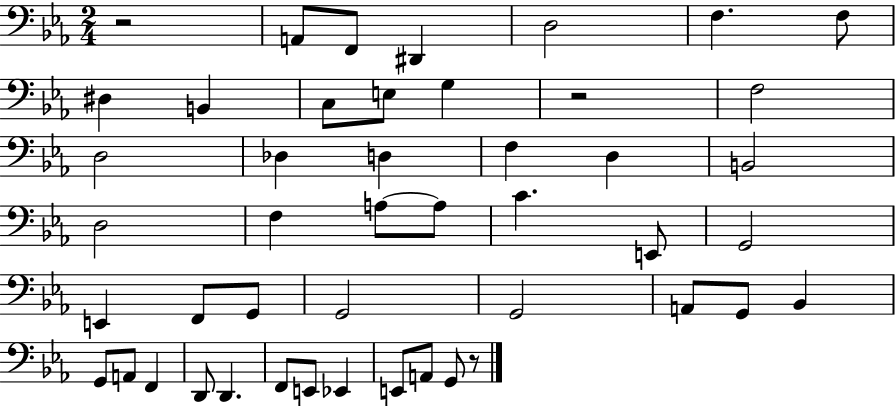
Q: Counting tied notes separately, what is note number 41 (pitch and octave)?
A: Eb2